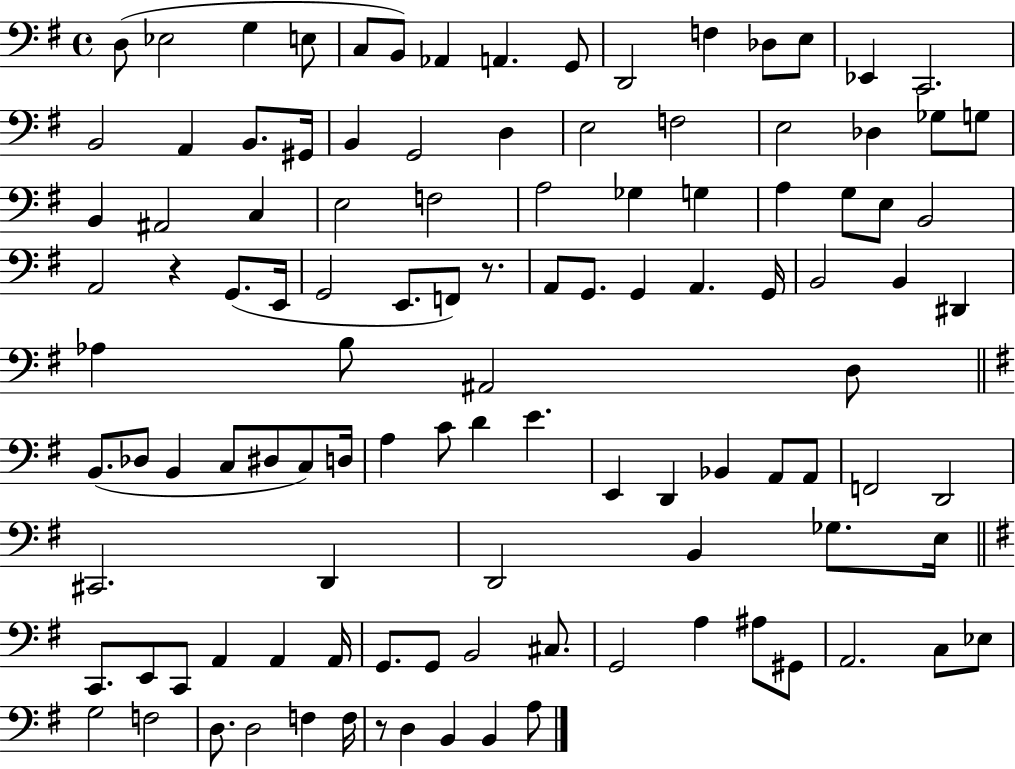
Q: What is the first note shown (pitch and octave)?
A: D3